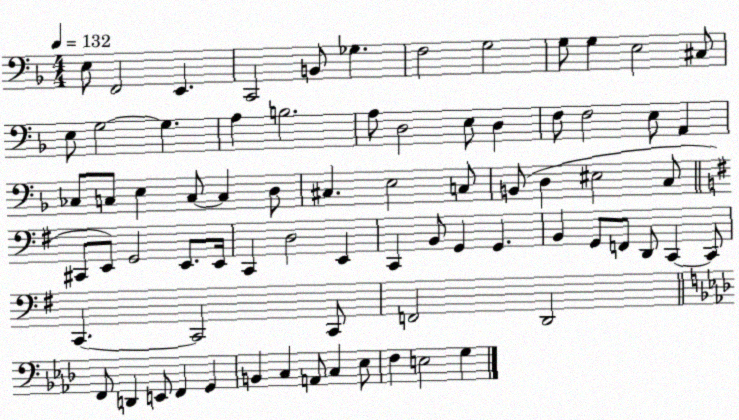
X:1
T:
M:4/4
L:1/8
Q:1/4=132
K:F clef=bass
E, F,,4 E,,3 | C,,4 =B,, _G,3 | F,4 G,4 | G, G,2 E,4 ^C, |
E, G,4- G,3 | A,2 =B,6 | A, D,4 E, D,2 | F, F,4 E, A,,2 |
_C, =C, E,2 =C,- =C,2 D, | ^C,3 E,4 =C, | (=B,, D,2 ^E,4 C, ||
K:Em clef=bass
^C,, E,,) G,,4 E,,3/2 E,,/2 | C,,2 D,4 E,,2 | C,,2 B,, G,,2 G,,3 | B,,2 G,, =F,, D,, C,,2- C,, |
C,,3- C,,4 C,, | =F,,4 D,,4 ||
K:Fm clef=bass
F,, =D,,2 =E,, F,,2 G,,2 | =B,,2 C,2 =A,, C,2 E, | F,2 =E,4 G,2 |]